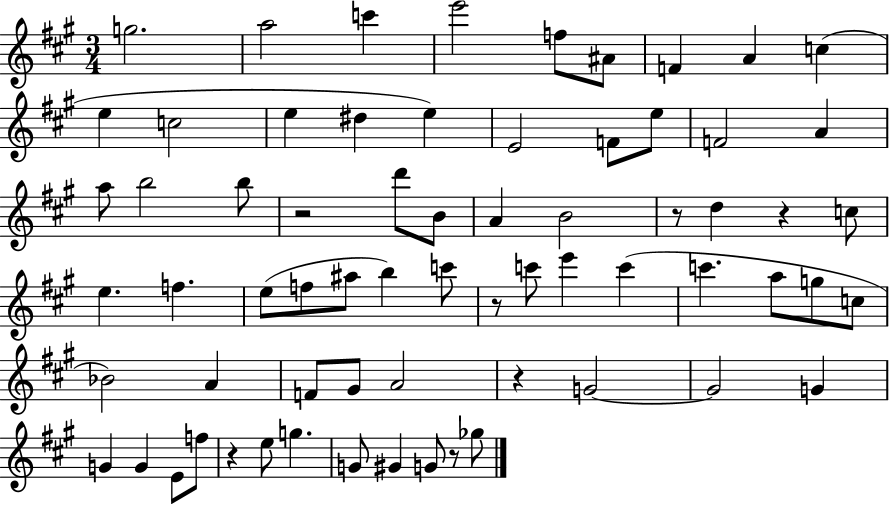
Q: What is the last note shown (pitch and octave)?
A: Gb5